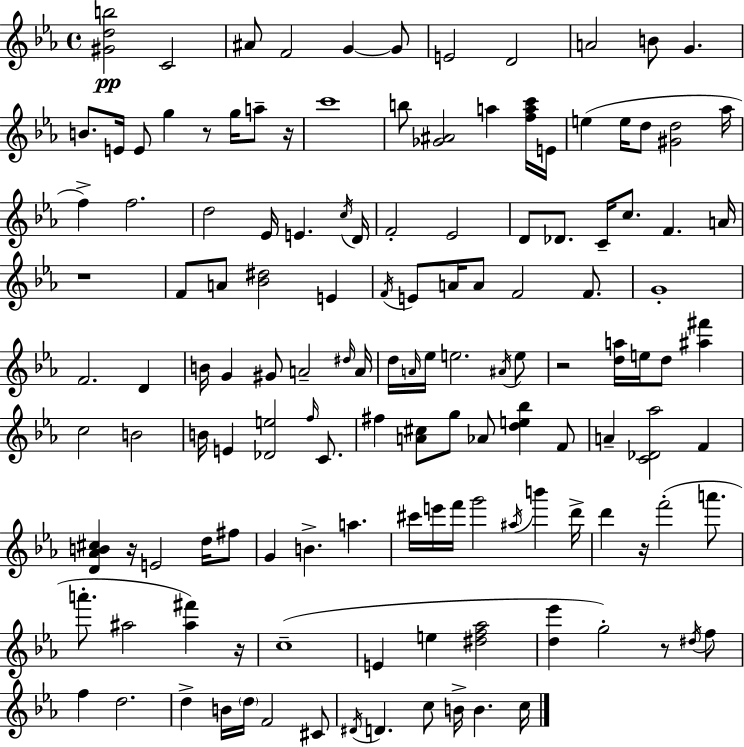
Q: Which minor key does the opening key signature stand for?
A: C minor